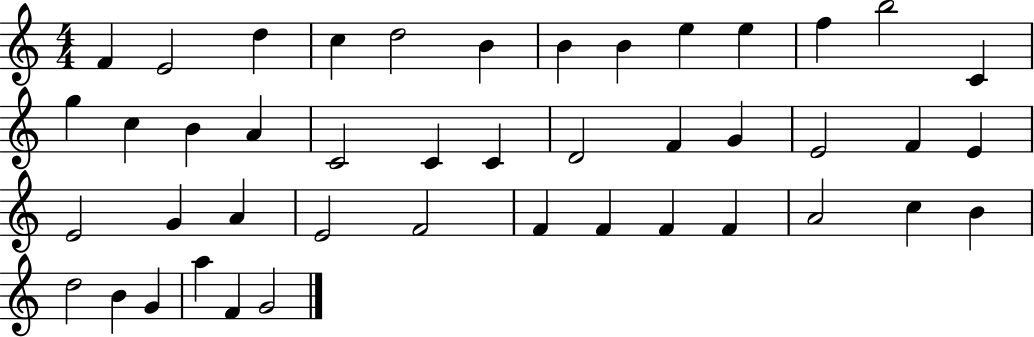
{
  \clef treble
  \numericTimeSignature
  \time 4/4
  \key c \major
  f'4 e'2 d''4 | c''4 d''2 b'4 | b'4 b'4 e''4 e''4 | f''4 b''2 c'4 | \break g''4 c''4 b'4 a'4 | c'2 c'4 c'4 | d'2 f'4 g'4 | e'2 f'4 e'4 | \break e'2 g'4 a'4 | e'2 f'2 | f'4 f'4 f'4 f'4 | a'2 c''4 b'4 | \break d''2 b'4 g'4 | a''4 f'4 g'2 | \bar "|."
}